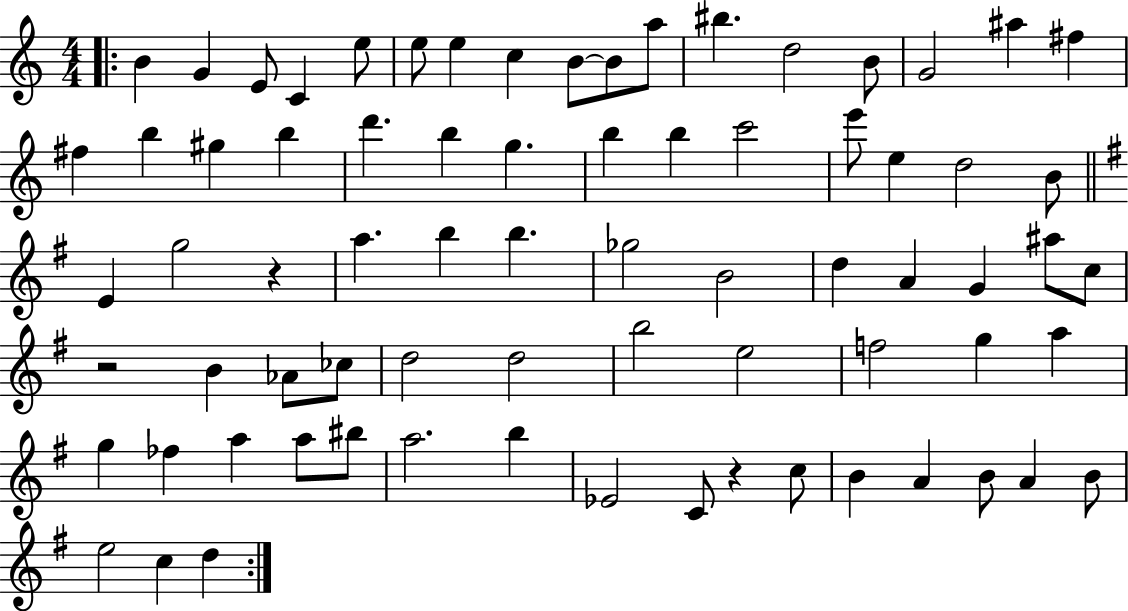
X:1
T:
M:4/4
L:1/8
K:C
|: B2 G2 E C2 e | e e2 c2 B- B a | ^b3 d4 =B | G4 ^a2 ^f2 |
^f2 b2 ^g2 b2 | d'3 b2 g3 | b2 b2 c'4 | e' e2 d4 B ||
K:Em
E2 g4 z2 | a3 b2 b3 | _g4 B4 | d2 A2 G2 ^a c |
z4 B2 _A _c | d4 d4 | b4 e4 | =f4 g2 a2 |
g2 _f2 a2 a ^b | a6 b2 | _E4 C z2 c | B2 A2 B A2 B |
e4 c2 d2 :|